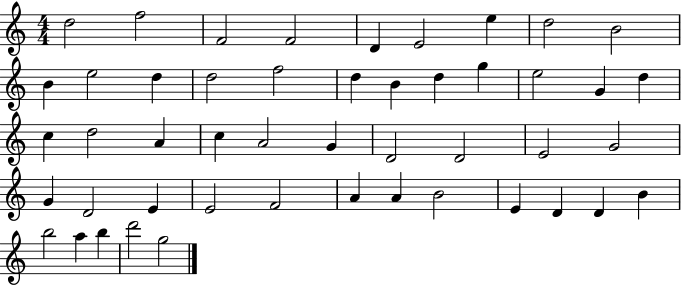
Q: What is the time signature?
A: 4/4